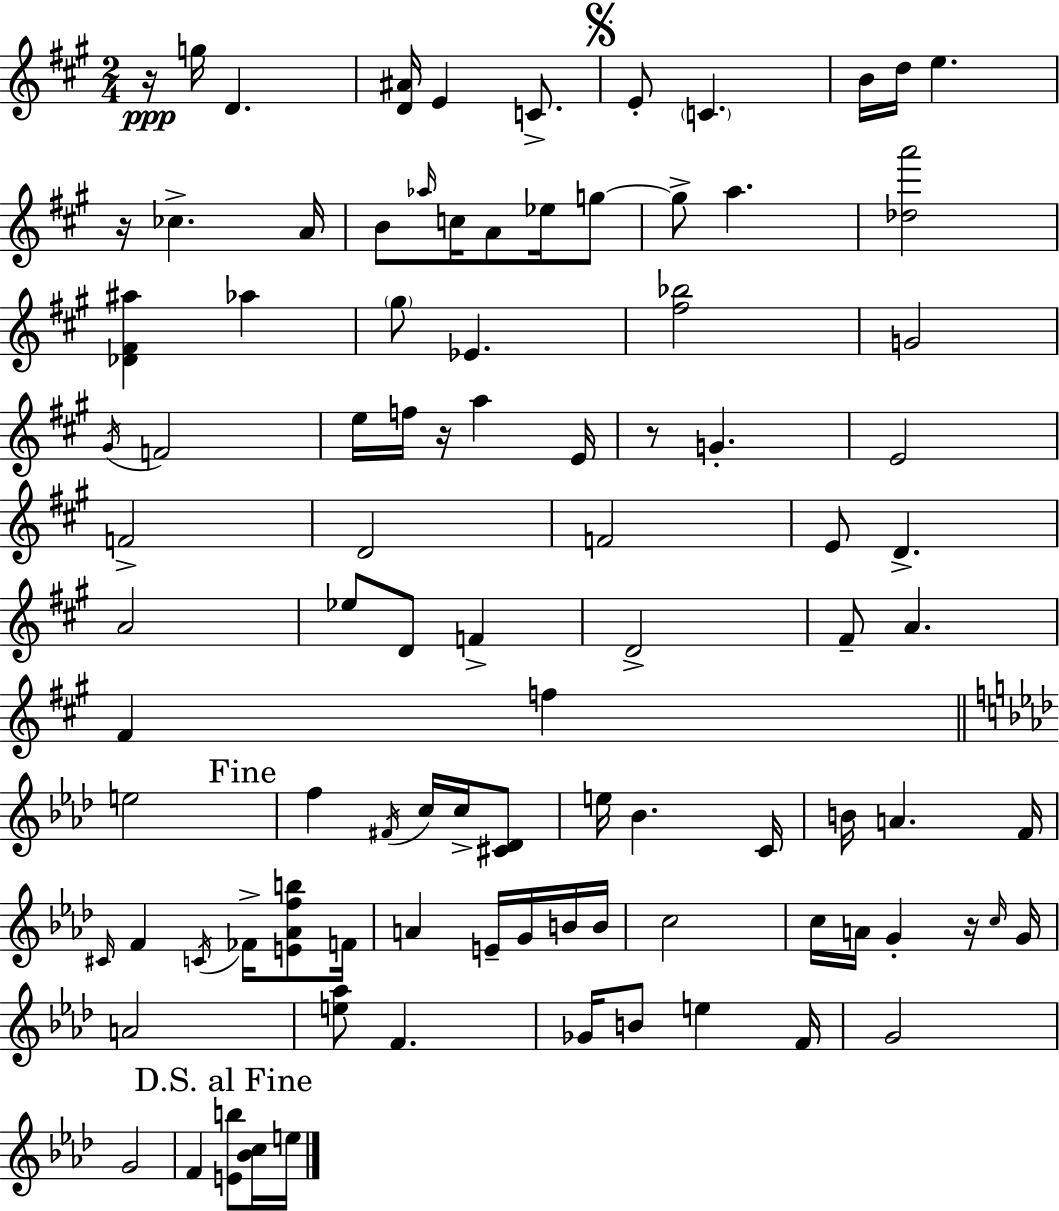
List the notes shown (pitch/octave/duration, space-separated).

R/s G5/s D4/q. [D4,A#4]/s E4/q C4/e. E4/e C4/q. B4/s D5/s E5/q. R/s Cb5/q. A4/s B4/e {Ab5/s} C5/s A4/e Eb5/s G5/e G5/e A5/q. [Db5,A6]/h [Db4,F#4,A#5]/q Ab5/q G#5/e Eb4/q. [F#5,Bb5]/h G4/h {G#4/s} F4/h E5/s F5/s R/s A5/q E4/s R/e G4/q. E4/h F4/h D4/h F4/h E4/e D4/q. A4/h Eb5/e D4/e F4/q D4/h F#4/e A4/q. F#4/q F5/q E5/h F5/q {F#4/s} C5/s C5/s [C#4,Db4]/e E5/s Bb4/q. C4/s B4/s A4/q. F4/s {C#4/s} F4/q {C4/s} Fb4/s [E4,Ab4,F5,B5]/e F4/s A4/q E4/s G4/s B4/s B4/s C5/h C5/s A4/s G4/q R/s {C5/s} G4/s A4/h [E5,Ab5]/e F4/q. Gb4/s B4/e E5/q F4/s G4/h G4/h F4/q [E4,B5]/e [Bb4,C5]/s E5/s